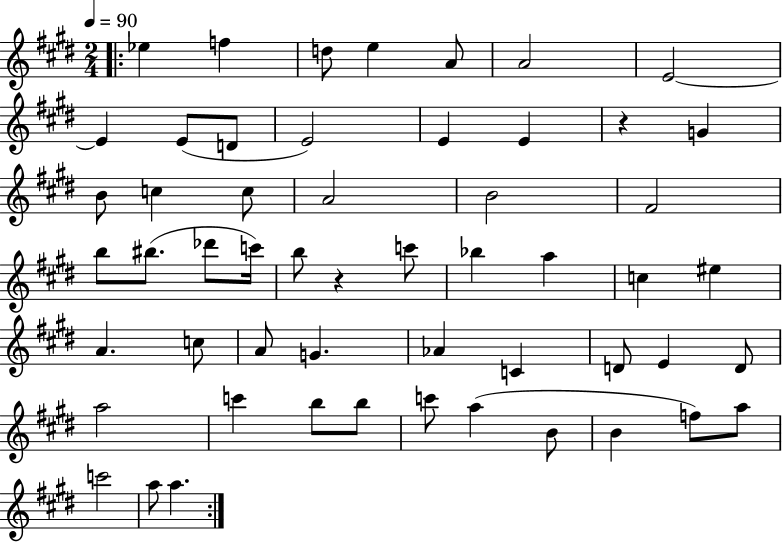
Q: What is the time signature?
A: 2/4